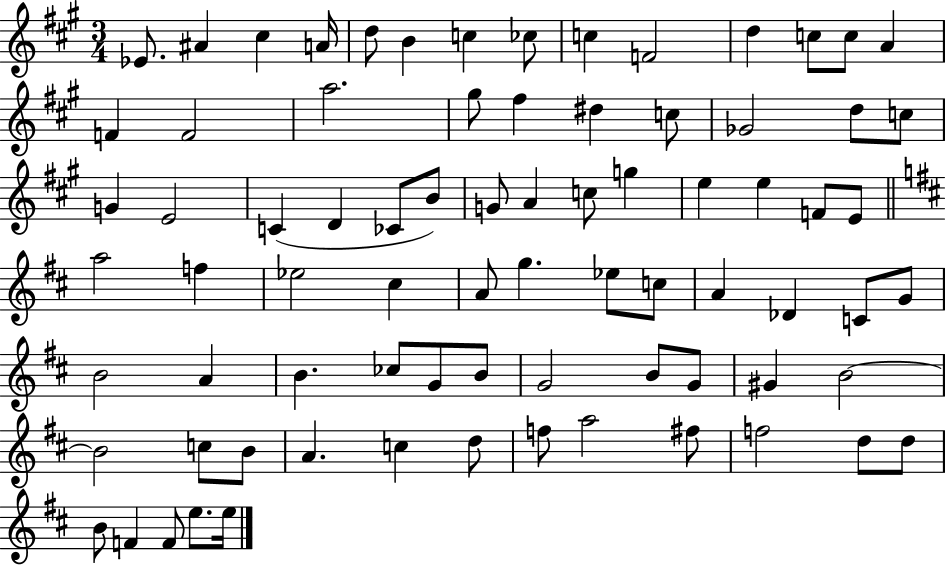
{
  \clef treble
  \numericTimeSignature
  \time 3/4
  \key a \major
  ees'8. ais'4 cis''4 a'16 | d''8 b'4 c''4 ces''8 | c''4 f'2 | d''4 c''8 c''8 a'4 | \break f'4 f'2 | a''2. | gis''8 fis''4 dis''4 c''8 | ges'2 d''8 c''8 | \break g'4 e'2 | c'4( d'4 ces'8 b'8) | g'8 a'4 c''8 g''4 | e''4 e''4 f'8 e'8 | \break \bar "||" \break \key d \major a''2 f''4 | ees''2 cis''4 | a'8 g''4. ees''8 c''8 | a'4 des'4 c'8 g'8 | \break b'2 a'4 | b'4. ces''8 g'8 b'8 | g'2 b'8 g'8 | gis'4 b'2~ | \break b'2 c''8 b'8 | a'4. c''4 d''8 | f''8 a''2 fis''8 | f''2 d''8 d''8 | \break b'8 f'4 f'8 e''8. e''16 | \bar "|."
}